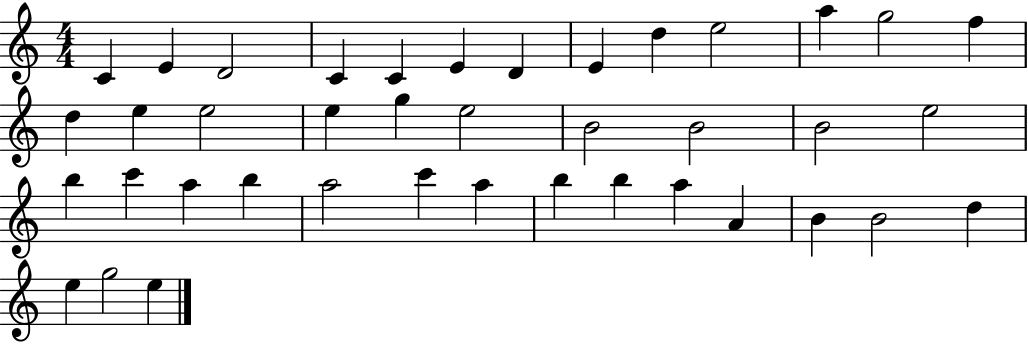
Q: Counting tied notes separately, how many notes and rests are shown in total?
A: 40